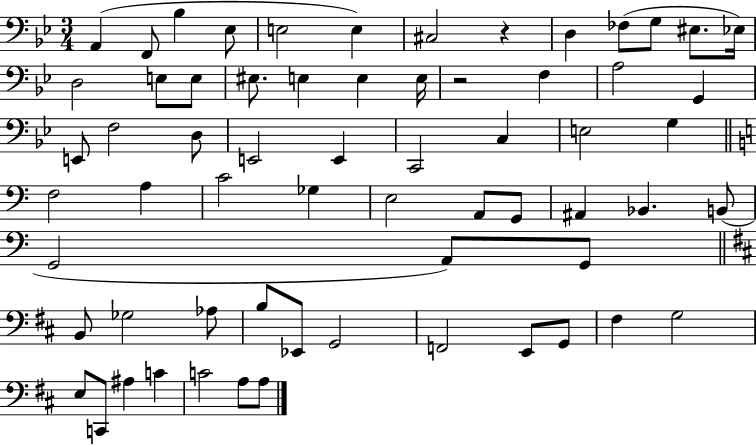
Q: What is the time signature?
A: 3/4